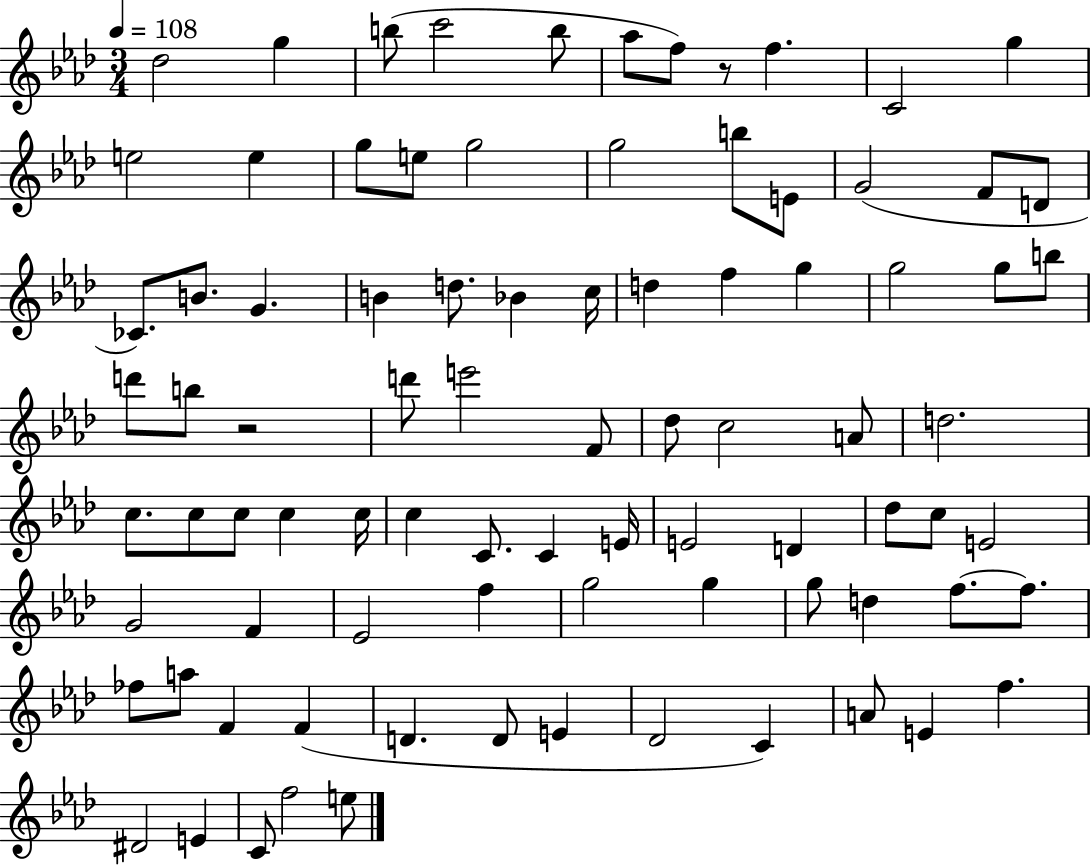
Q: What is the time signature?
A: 3/4